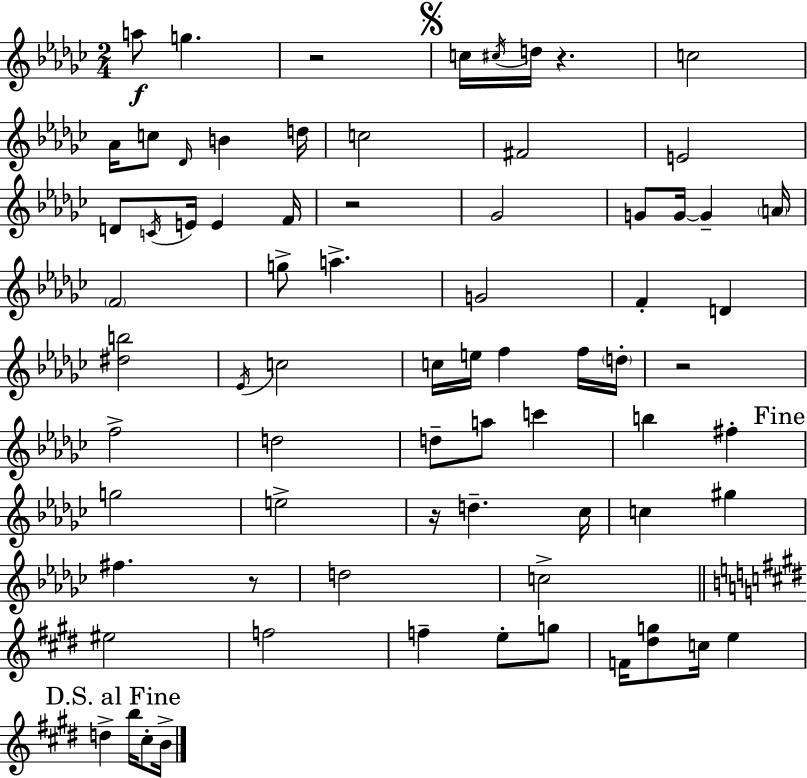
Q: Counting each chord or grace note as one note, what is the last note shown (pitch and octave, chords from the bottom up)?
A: B4